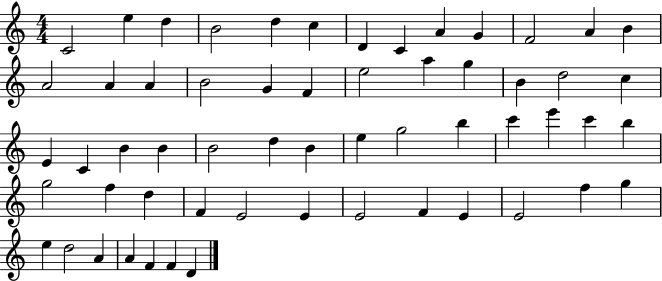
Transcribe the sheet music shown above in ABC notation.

X:1
T:
M:4/4
L:1/8
K:C
C4 e2 d2 | B4 d2 c2 | D2 C2 A2 G2 | F4 A2 B2 |
A4 A2 A2 | B4 G2 F2 | e4 a2 g2 | B2 d4 c2 |
E2 C2 B2 B2 | B4 d2 B2 | e2 g4 b2 | c'2 e'2 c'2 b2 |
g4 f2 d2 | F2 E4 E2 | E4 F2 E2 | E4 f2 g2 |
e2 d4 A2 | A2 F2 F2 D2 |]